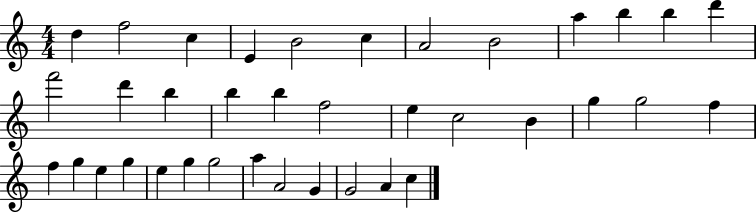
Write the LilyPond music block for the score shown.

{
  \clef treble
  \numericTimeSignature
  \time 4/4
  \key c \major
  d''4 f''2 c''4 | e'4 b'2 c''4 | a'2 b'2 | a''4 b''4 b''4 d'''4 | \break f'''2 d'''4 b''4 | b''4 b''4 f''2 | e''4 c''2 b'4 | g''4 g''2 f''4 | \break f''4 g''4 e''4 g''4 | e''4 g''4 g''2 | a''4 a'2 g'4 | g'2 a'4 c''4 | \break \bar "|."
}